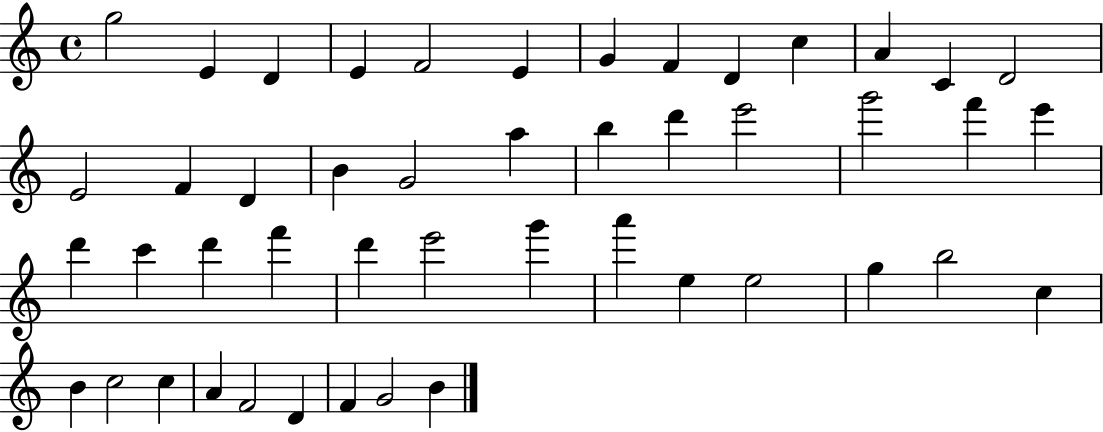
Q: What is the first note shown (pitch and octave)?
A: G5